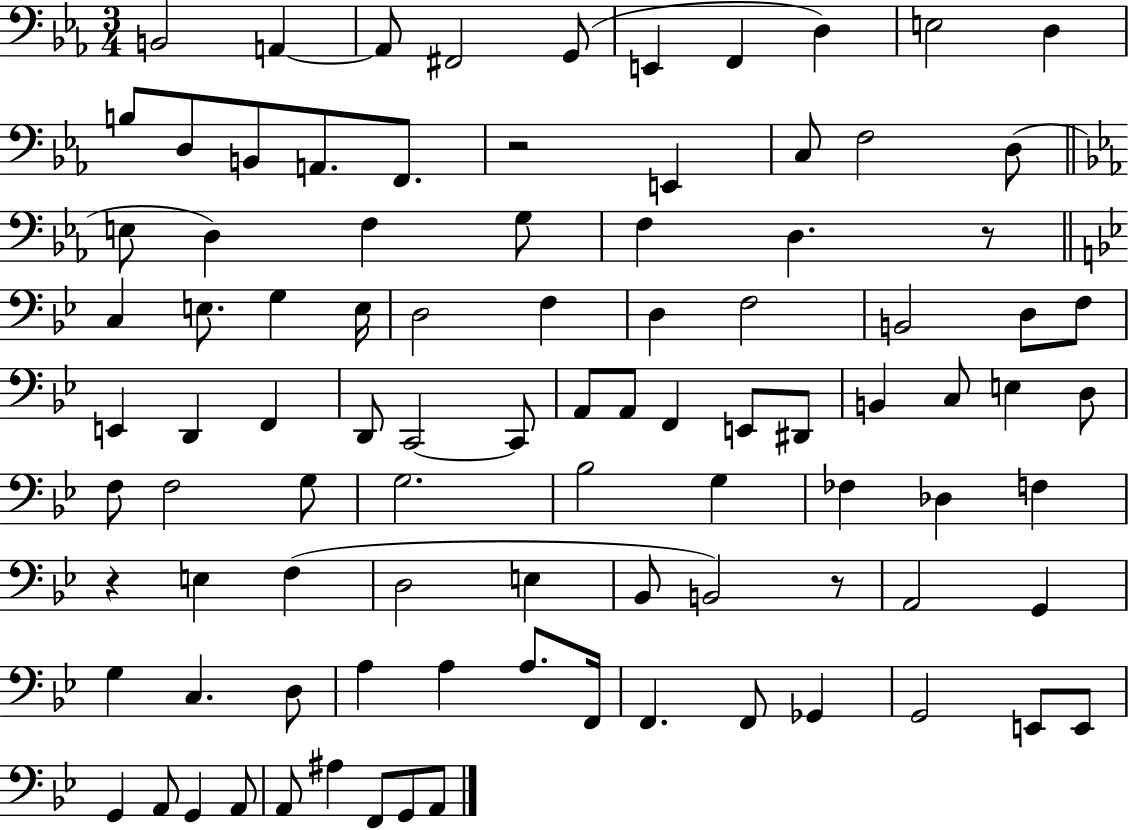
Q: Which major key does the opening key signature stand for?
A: Eb major